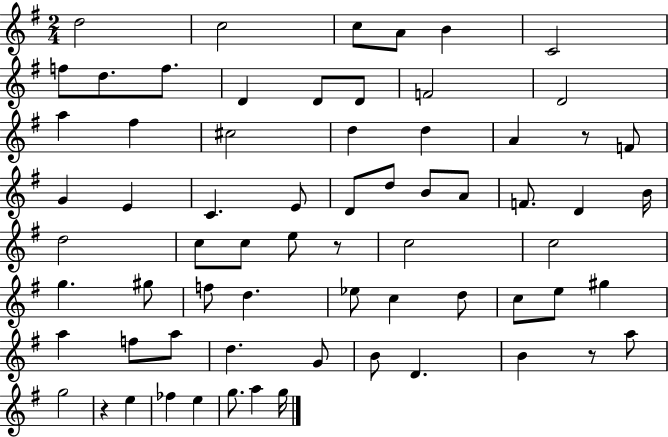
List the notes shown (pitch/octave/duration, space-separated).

D5/h C5/h C5/e A4/e B4/q C4/h F5/e D5/e. F5/e. D4/q D4/e D4/e F4/h D4/h A5/q F#5/q C#5/h D5/q D5/q A4/q R/e F4/e G4/q E4/q C4/q. E4/e D4/e D5/e B4/e A4/e F4/e. D4/q B4/s D5/h C5/e C5/e E5/e R/e C5/h C5/h G5/q. G#5/e F5/e D5/q. Eb5/e C5/q D5/e C5/e E5/e G#5/q A5/q F5/e A5/e D5/q. G4/e B4/e D4/q. B4/q R/e A5/e G5/h R/q E5/q Fb5/q E5/q G5/e. A5/q G5/s